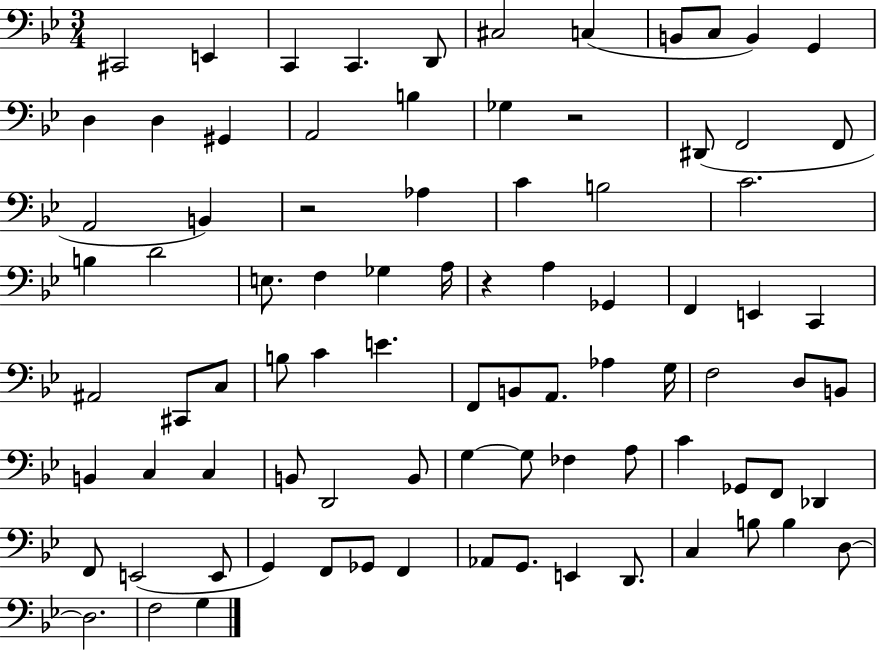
X:1
T:
M:3/4
L:1/8
K:Bb clef=bass
^C,,4 =E,,2 | C,,2 C,,3 D,, | ^C,4 (=C,2 | =B,, C, =B,,2) G,,2 |
D,2 D,2 ^G,,2 | A,,4 =B,2 | _G,2 z4 | (^D,, F,,4 F,, |
A,,4 =B,,2) | z4 _A,2 | C2 =B,4 | C6 |
=B,2 D4 | =E,3/2 F,2 _G,2 A,/2 | z2 A,2 _G,,2 | F,,2 =E,,2 C,,2 |
^A,,4 ^C,, =C, | =B, C2 =E3 | F,, =B,, A,,3/2 _A,2 G,/2 | F,4 D, =B,, |
=B,,2 C,2 C,2 | =B,, D,,4 =B,, | G,2- G, _F,2 A, | C2 _G,, F,, _D,,2 |
F,, (=E,,4 =E,, | G,,2) F,, _G,, F,,2 | _A,, G,,3/2 =E,,2 D,,3/2 | C,2 =B, =B,2 D,- |
D,6 | F,4 G,2 |]